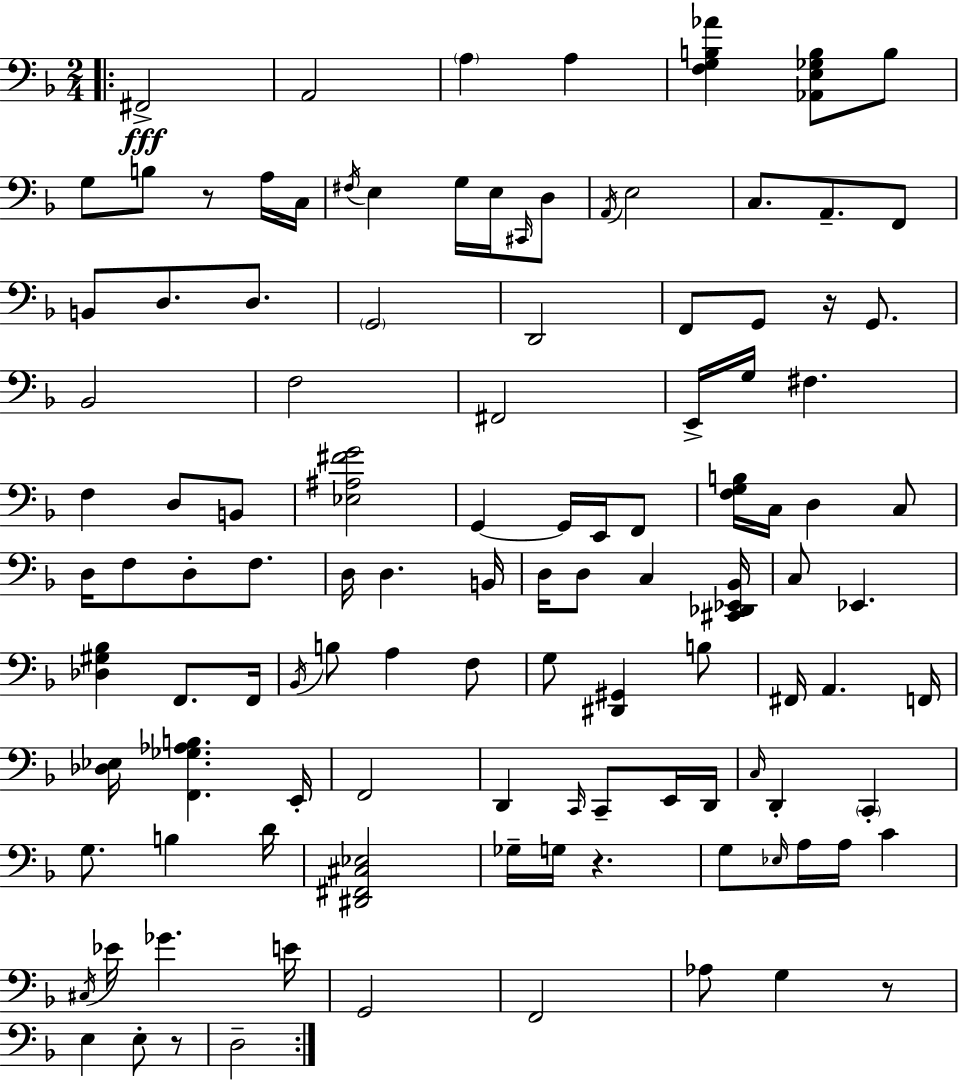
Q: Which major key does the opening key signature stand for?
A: F major